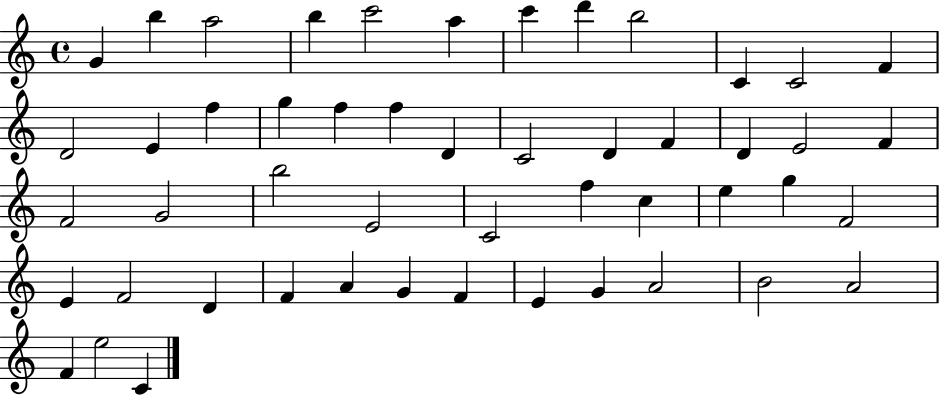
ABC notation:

X:1
T:
M:C
L:1/8
K:C
G2 b2 a4 | b2 c'4 a2 | c'2 d'2 b4 | C2 C4 F2 |
D4 E2 f2 | g2 f2 f2 D2 | C4 D2 F2 | D2 E4 F2 |
F4 G4 | b4 E4 | C4 f2 c2 | e2 g2 F4 |
E2 F4 D2 | F2 A2 G2 F2 | E2 G2 A4 | B4 A4 |
F2 e4 C2 |]